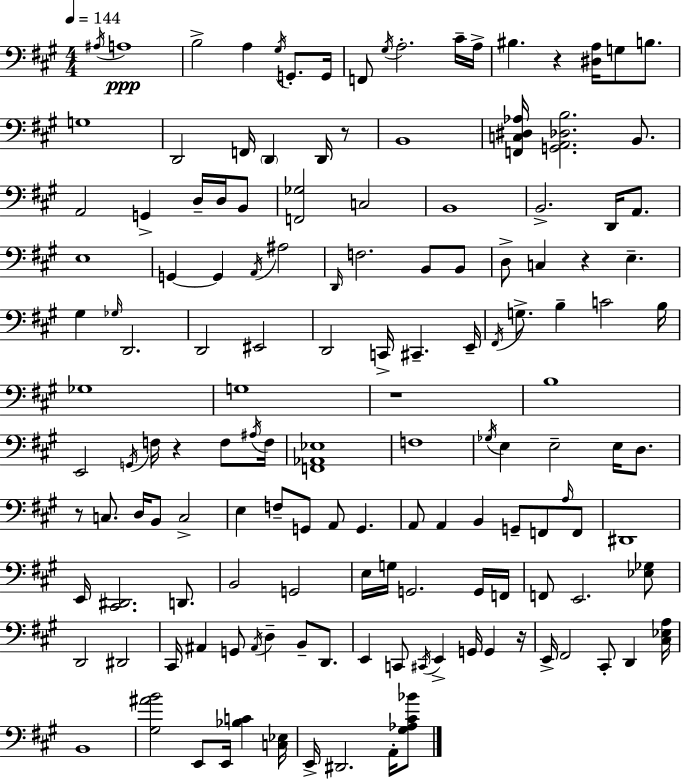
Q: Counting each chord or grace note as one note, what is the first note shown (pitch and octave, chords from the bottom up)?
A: A#3